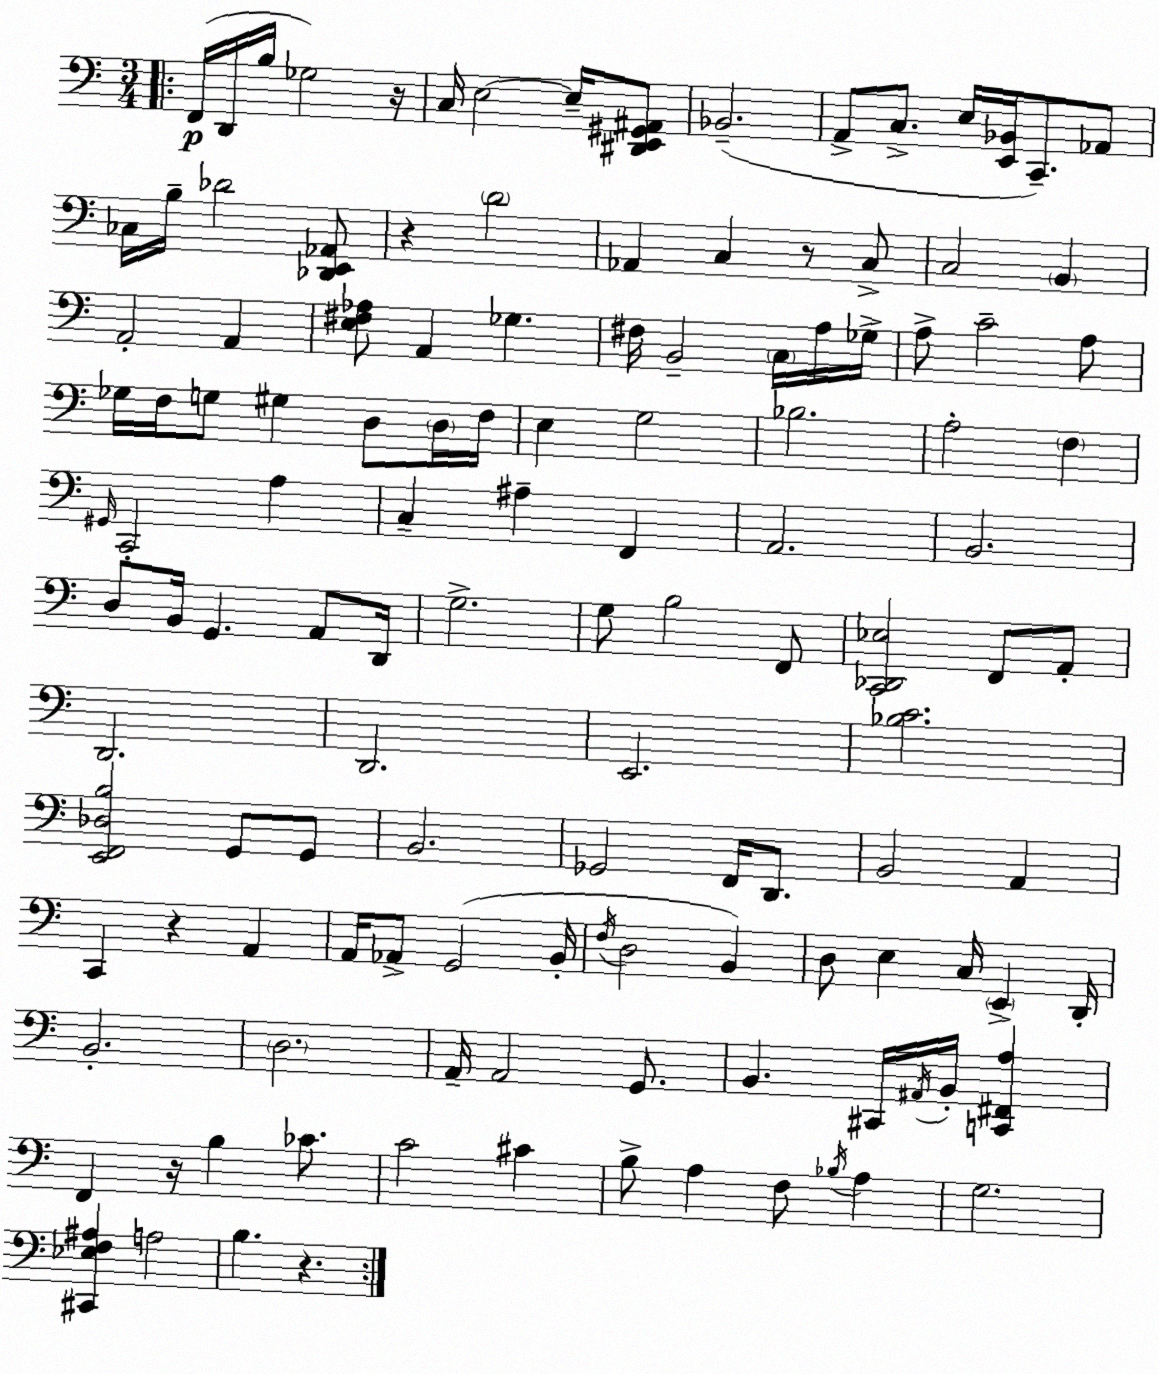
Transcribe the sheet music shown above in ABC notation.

X:1
T:
M:3/4
L:1/8
K:Am clef=bass
|: (!p!F,,/2 D,,/2 B,/2 _G,4) z/2 | C,/2 E,4- !tenuto!E,/2 [^D,,E,,^G,,^A,,] | (!tenuto!_B,,6 | !accent!A,, !accent!C,3/2 E,/2 [E,,_B,,]/2 !tenuto!C,,3/2) _A,, |
_C,/2 !tenuto!B,/2 _D4 [_D,,E,,_A,,] | z2 D4 | _A,,2 C,2 z !accent!C, | C,4 B,,2 |
.A,,4 A,,2 | [E,^F,_A,] =A,,2 _G,3 | ^F,/2 !tenuto!B,,4 C,/2 A,/2 !accent!_G,/2 | !accent!A, !tenuto!C4 A, |
_G,/2 F,/2 =G, ^G,2 D, D,/2 F,/2 | E,2 G,4 | _B,6 | .A,4 F,2 |
{^G,,/2} .C,,4 A,2 | !tenuto!C,2 !tenuto!^A,2 F,,2 | A,,6 | B,,6 |
D, B,,/2 G,,3 A,, D,,/2 | !accent!G,6 | G, B,4 F,, | [C,,_D,,_E,]4 F,, .A,, |
D,,6 | D,,6 | E,,6 | [_B,C]6 |
[E,,F,,_D,B,]4 G,, G,, | B,,6 | _G,,4 F,,/2 D,,3/2 | B,,4 A,,2 |
C,,2 z2 A,,2 | A,,/2 !accent!_A,, (G,,4 .B,,/2 | {/F,/2} D,4 B,,2) | D, E,2 C,/2 !accent!E,,2 .D,,/2 |
.B,,6 | D,6 | !tenuto!A,,/2 A,,4 G,,3/2 | B,,3 ^C,,/2 {/^A,,/2} .B,,/2 [=C,,^F,,=A,]2 |
F,,2 z/2 B,2 _C3/2 | C4 ^C2 | !accent!B, A,2 F, {/_B,/2} A,2 | G,6 |
[^C,,_E,F,^A,]2 =A,4 | B,3 z3 :|